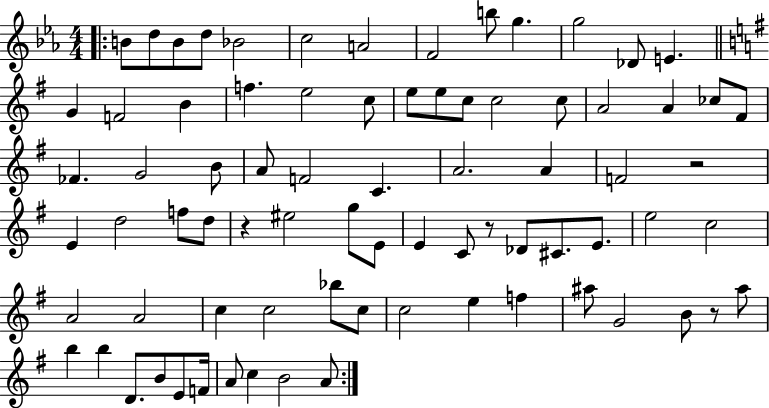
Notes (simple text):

B4/e D5/e B4/e D5/e Bb4/h C5/h A4/h F4/h B5/e G5/q. G5/h Db4/e E4/q. G4/q F4/h B4/q F5/q. E5/h C5/e E5/e E5/e C5/e C5/h C5/e A4/h A4/q Cb5/e F#4/e Fb4/q. G4/h B4/e A4/e F4/h C4/q. A4/h. A4/q F4/h R/h E4/q D5/h F5/e D5/e R/q E#5/h G5/e E4/e E4/q C4/e R/e Db4/e C#4/e. E4/e. E5/h C5/h A4/h A4/h C5/q C5/h Bb5/e C5/e C5/h E5/q F5/q A#5/e G4/h B4/e R/e A#5/e B5/q B5/q D4/e. B4/e E4/e F4/s A4/e C5/q B4/h A4/e